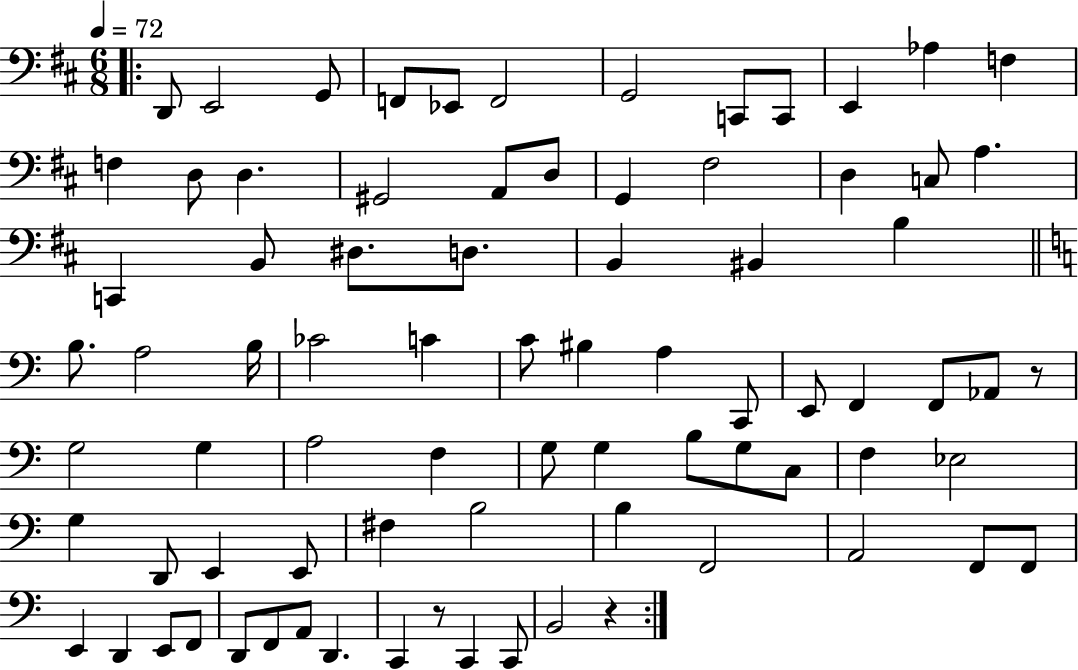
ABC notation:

X:1
T:
M:6/8
L:1/8
Q:1/4=72
K:D clef=bass
|: D,, E,,4 G,, | =F,, _E,, =F,,4 | G,,4 =C,, =C,, | E,,2 _A,2 =F,2 |
=F,2 D, D,3 | ^G,,4 A,, D, | G,,2 F,4 | D,2 =C, A,3 |
=C,,2 B,, ^D,3/2 =D,3/2 | B,,2 ^B,,2 =B,2 ||
K:C clef=bass
B,3/2 A,4 B,/2 | _C4 =C2 | C ^B,2 A,2 C,, | E,, F,,2 F,, _A,, z |
G,4 G,2 | A,4 F,2 | G, G,2 B, G, C, | F,2 _E,4 |
G,2 D,, E,,2 E,, | ^F,2 B,4 | B,2 F,,4 | A,,4 F,, F,, |
E,,2 D,,2 E,, F,, | D,, F,, A,, D,,3 | C,,2 z C,,2 C,, | B,,4 z2 :|